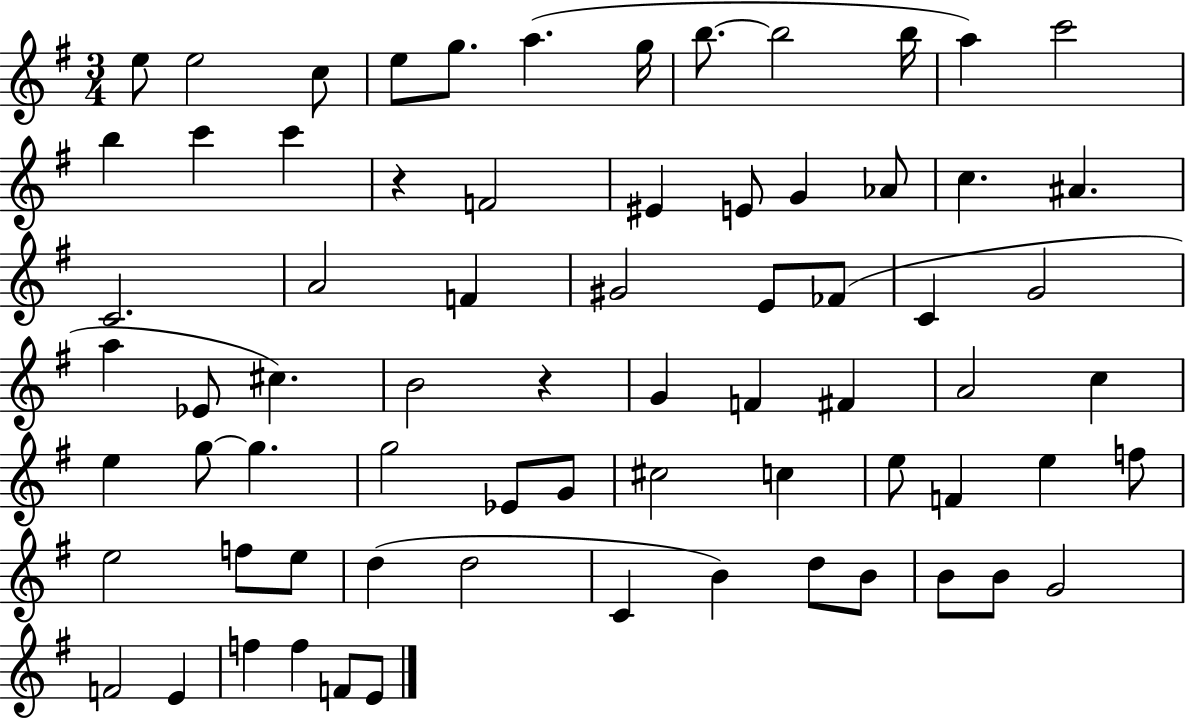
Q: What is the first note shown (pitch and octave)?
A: E5